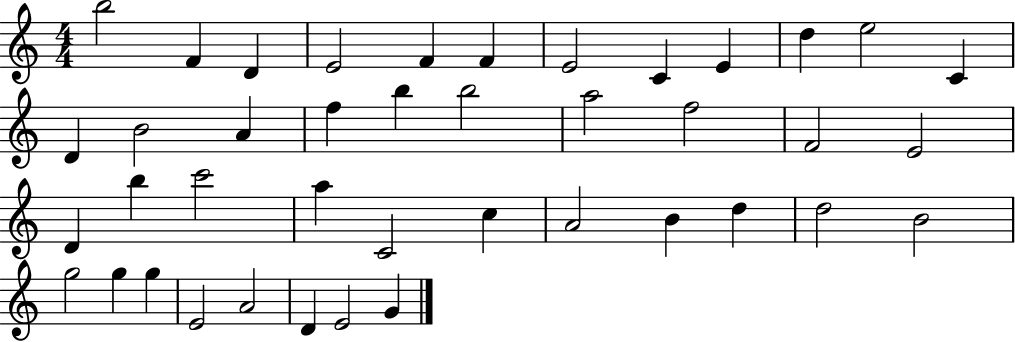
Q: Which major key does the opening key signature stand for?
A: C major